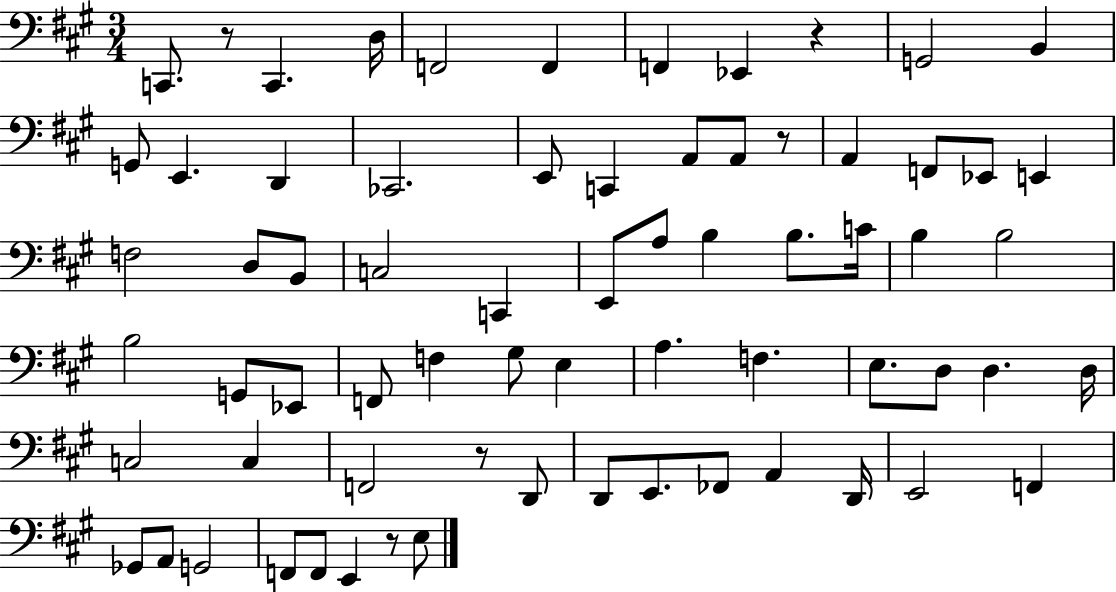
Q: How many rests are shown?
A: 5